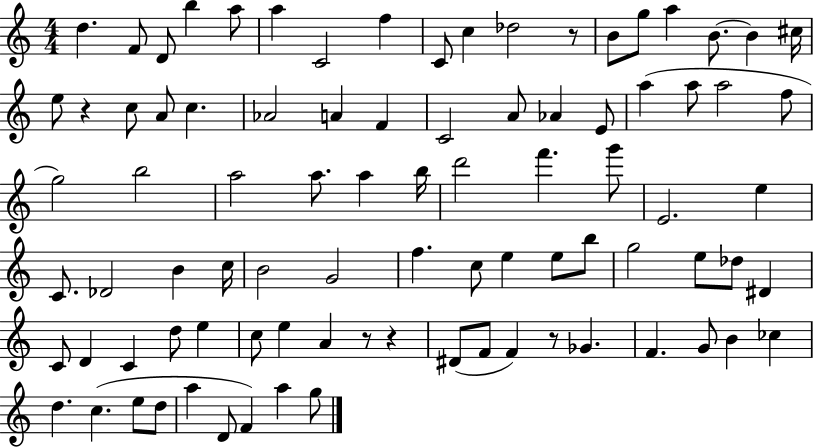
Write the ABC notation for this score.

X:1
T:
M:4/4
L:1/8
K:C
d3 F D b2 a | a2 C4 f2 | C c2 _d4 z | B g a2 B3/2- B2 ^c/2 |
e z2 c A c3 | _A4 =A2 F2 | C4 A _A2 E | (a2 a a4 f |
g4) b4 | a4 a3/2 a2 b/2 | d'4 f'3 g' | E6 e2 |
C3/2 _D4 B2 c/2 | B4 G4 | f3 c e2 e b | g4 e _d ^D2 |
C D2 C2 d e2 | c e2 A2 z z2 | (^D F F2) z _G3 | F3 G B2 _c2 |
d3 (c3 e d | a2 D F2) a2 g |]